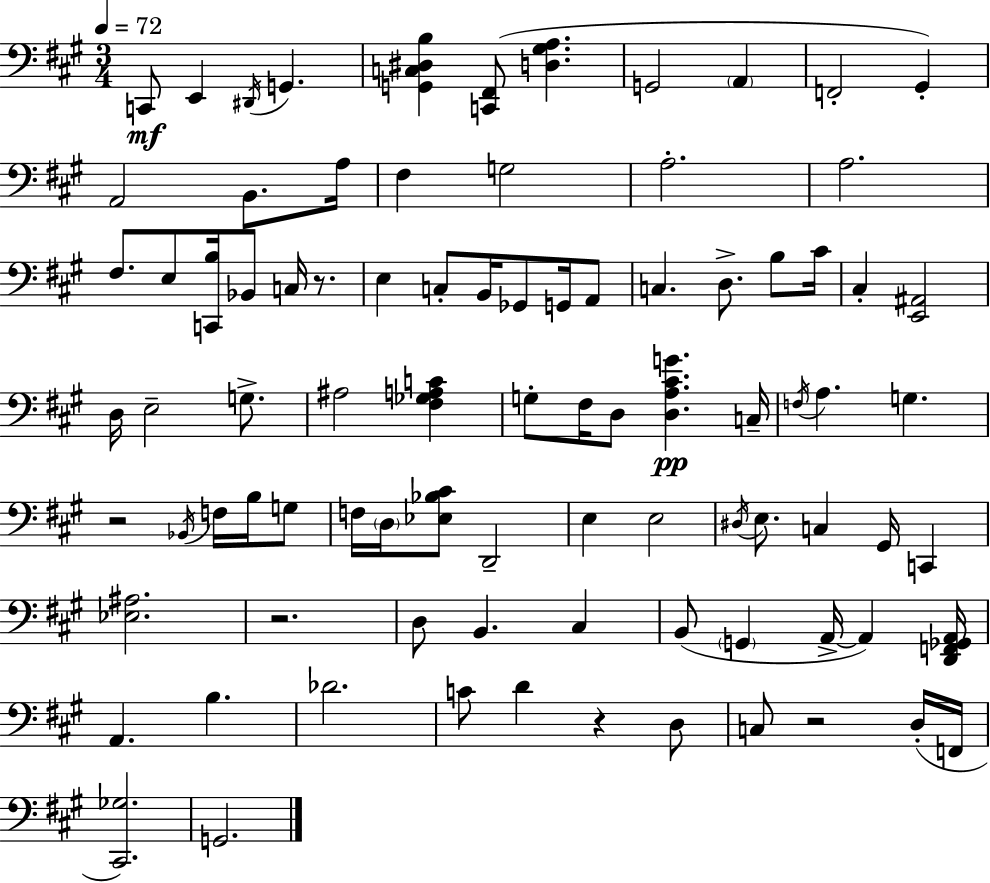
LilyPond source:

{
  \clef bass
  \numericTimeSignature
  \time 3/4
  \key a \major
  \tempo 4 = 72
  c,8\mf e,4 \acciaccatura { dis,16 } g,4. | <g, c dis b>4 <c, fis,>8( <d gis a>4. | g,2 \parenthesize a,4 | f,2-. gis,4-.) | \break a,2 b,8. a16 | fis4 g2 | a2.-. | a2. | \break fis8. e8 <c, b>16 bes,8 c16 r8. | e4 c8-. b,16 ges,8 g,16 a,8 | c4. d8.-> b8 cis'16 | cis4-. <e, ais,>2 | \break d16 e2-- g8.-> | ais2 <fis ges a c'>4 | g8-. fis16 d8 <d a cis' g'>4.\pp c16-- | \acciaccatura { f16 } a4. g4. | \break r2 \acciaccatura { bes,16 } f16 b16 g8 | f16 \parenthesize d16 <ees bes cis'>8 d,2-- | e4 e2 | \acciaccatura { dis16 } e8. c4 gis,16 c,4 | \break <ees ais>2. | r2. | d8 b,4. cis4 | b,8( \parenthesize g,4 a,16->~ a,4) <d, f, ges, a,>16 | \break a,4. b4. | des'2. | c'8 d'4 r4 d8 | c8 r2 d16-.( f,16 | \break <cis, ges>2.) | g,2. | \bar "|."
}